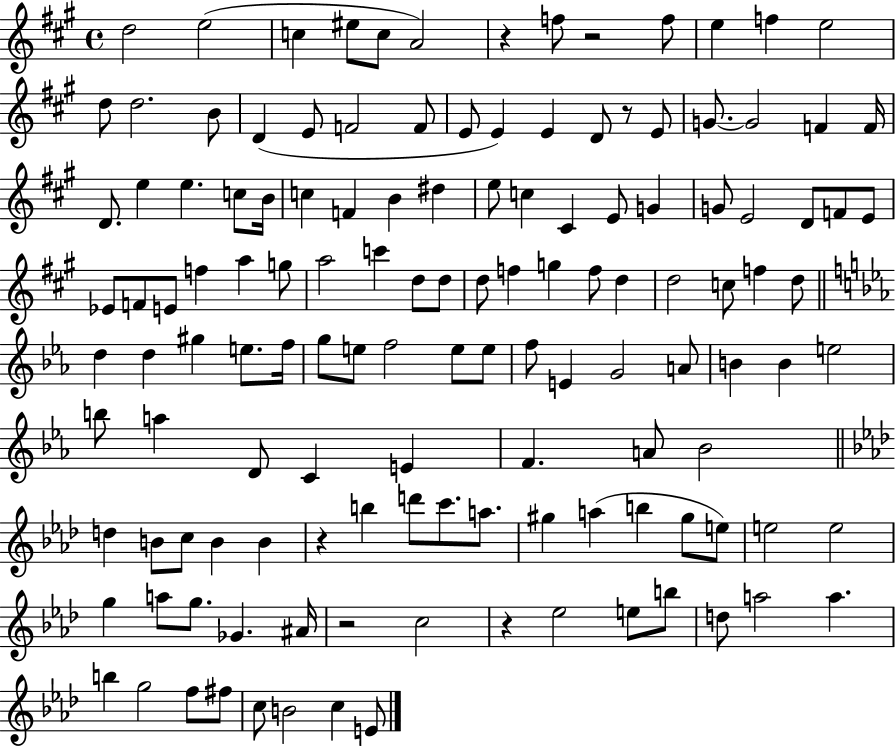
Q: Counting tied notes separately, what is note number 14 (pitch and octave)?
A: B4